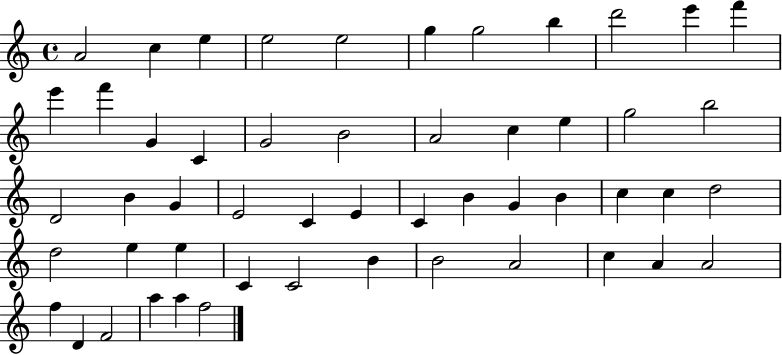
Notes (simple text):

A4/h C5/q E5/q E5/h E5/h G5/q G5/h B5/q D6/h E6/q F6/q E6/q F6/q G4/q C4/q G4/h B4/h A4/h C5/q E5/q G5/h B5/h D4/h B4/q G4/q E4/h C4/q E4/q C4/q B4/q G4/q B4/q C5/q C5/q D5/h D5/h E5/q E5/q C4/q C4/h B4/q B4/h A4/h C5/q A4/q A4/h F5/q D4/q F4/h A5/q A5/q F5/h